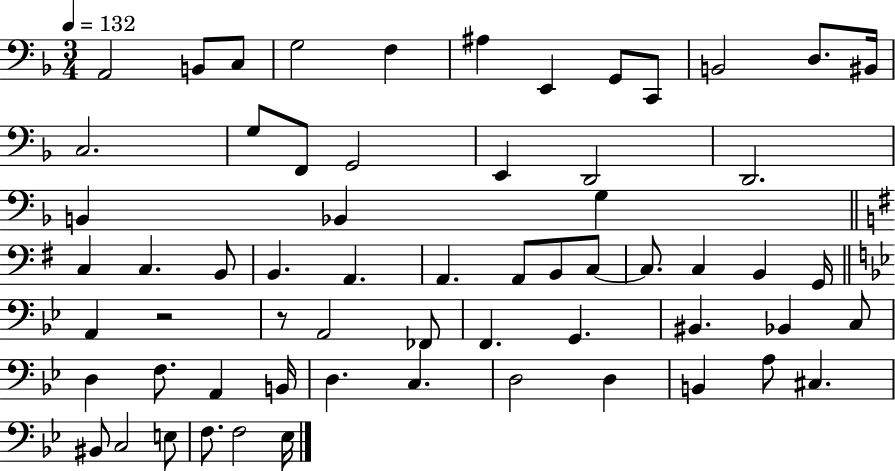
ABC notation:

X:1
T:
M:3/4
L:1/8
Q:1/4=132
K:F clef=bass
A,,4 =B,, C, | G,4 F,2 | ^A,2 E,,2 G,, C,, | =B,,4 D,3/2 ^B,,/2 |
C,6 | G, F,, G,,4 | E,,2 D,,4 | D,,6 |
=B,,2 _B,,2 G,2 ||
K:G clef=bass
C,2 C,3 B,, | B,,3 A,,3 | A,,3 A,, B,, C,- | C,3/2 C,2 B,,2 G,,/2 ||
K:Gm clef=bass
A,,2 z4 | z A,,4 _F,, | F,,3 G,,3 | ^B,,3 _B,,2 C, |
D,2 F,3/2 A,,2 =B,,/2 | D,3 C,3 | D,4 D,2 | =B,,2 A, ^C,3 |
^B,, C,4 =E, | F,3/2 F,4 E,/2 |]